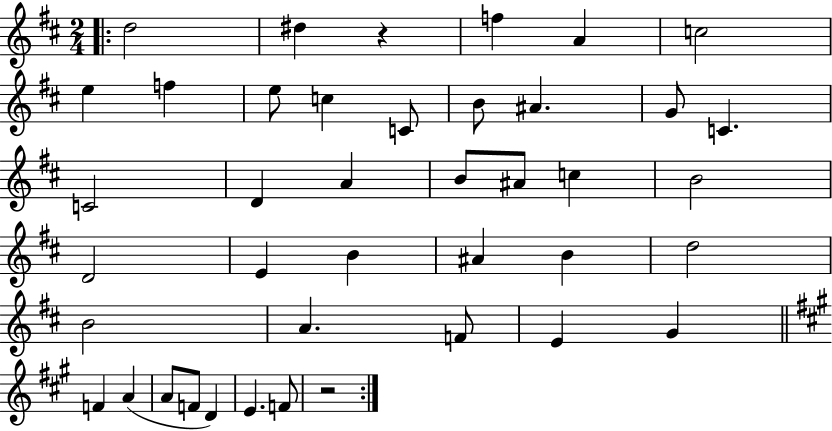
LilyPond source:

{
  \clef treble
  \numericTimeSignature
  \time 2/4
  \key d \major
  \repeat volta 2 { \bar ".|:" d''2 | dis''4 r4 | f''4 a'4 | c''2 | \break e''4 f''4 | e''8 c''4 c'8 | b'8 ais'4. | g'8 c'4. | \break c'2 | d'4 a'4 | b'8 ais'8 c''4 | b'2 | \break d'2 | e'4 b'4 | ais'4 b'4 | d''2 | \break b'2 | a'4. f'8 | e'4 g'4 | \bar "||" \break \key a \major f'4 a'4( | a'8 f'8 d'4) | e'4. f'8 | r2 | \break }
}